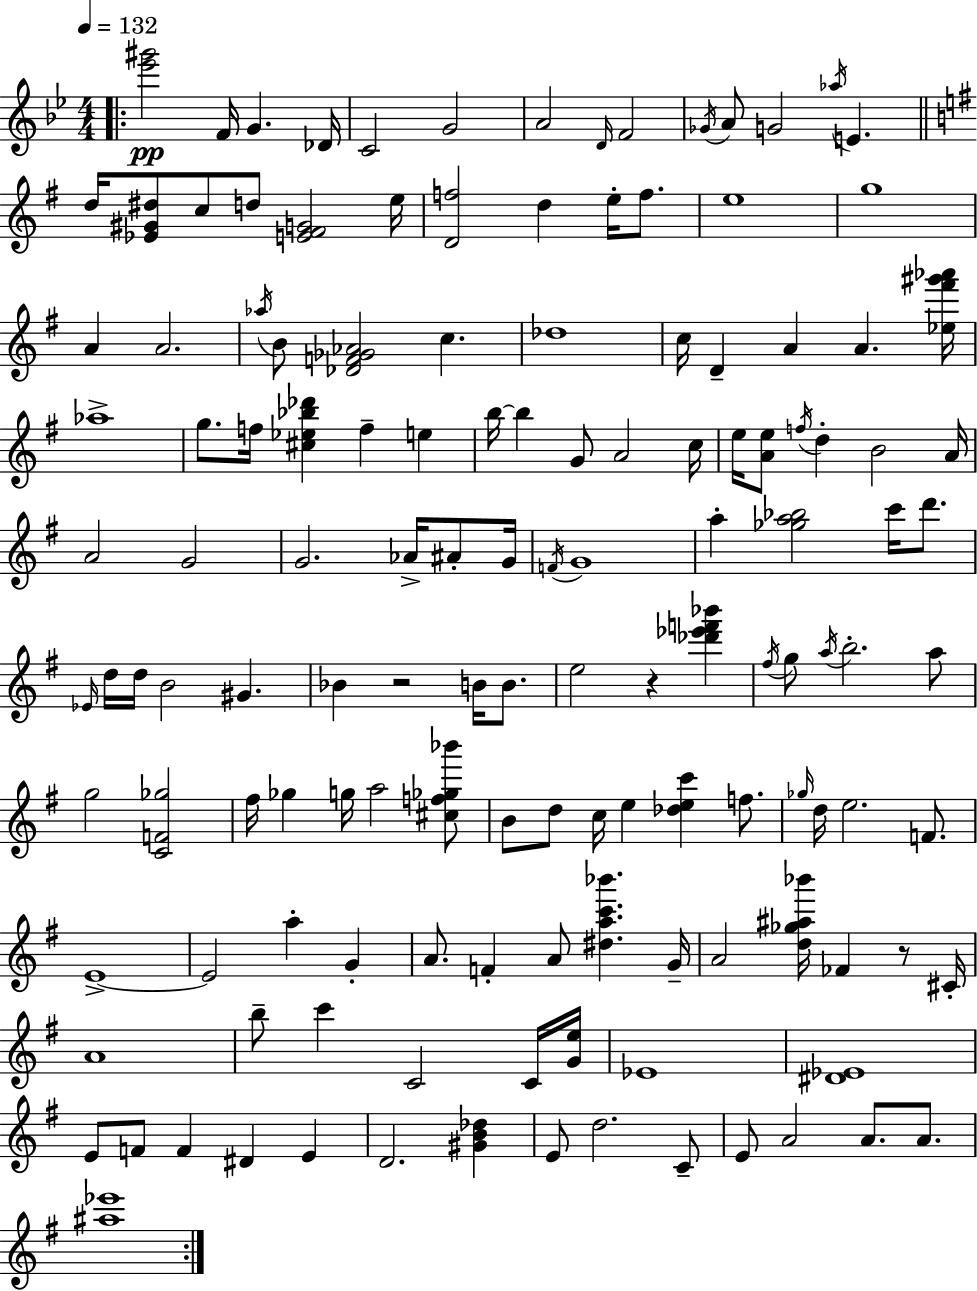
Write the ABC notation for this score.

X:1
T:
M:4/4
L:1/8
Q:1/4=132
K:Gm
|: !pp![e'^g']4 F/2 =G3 _D/2 | C4 G4 | A4 {D/2} F4 | {/_G/2} A =G4 {/_a/2} =E3 ||
K:Em
d/2 [_E^G^d] c =d [=EF=G]4 =e/2 | [D=f]4 d2 .e/2 =f3/2 | e8 | g8 |
A2 A6 | {/_a/2} B [_D=F_G_A]4 c3 | _d8 | c/2 !tenuto!D2 A2 A3 [_ef'^g'_a']/2 |
!accent!_a8 | g3/2 =f/2 [^c_e_b_d']2 !tenuto!=f2 =e2 | b/2- b2 G A4 c/2 | e/2 [Ae] {/=f/2} .d2 B4 A/2 |
A4 G4 | G6 !accent!_A/2 .^A G/2 | {/=F/2} G8 | .a2 [_ga_b]4 c'/2 d'3/2 |
{_E/2} d/2 d/2 B4 ^G3 | _B2 z4 =B/2 =B3/2 | e4 z2 [_d'_e'=f'_b']2 | {/f/2} g {/a/2} .b6 a |
g4 [C=F_g]4 | f/2 _g2 =g/2 a4 [^c=f_g_b'] | B d c/2 e2 [_dec']2 =f3/2 | {_g/2} d/2 e6 =F3/2 |
!accent!E8- | E4 .a2 .G2 | A3/2 .=F2 A [^dac'_b']3 !tenuto!G/2 | A4 [d_g^a_b']/2 _F2 z .^C/2 |
A8 | !tenuto!b c'2 C4 C/2 [Ge]/2 | _E8 | [^D_E]8 |
E =F =F2 ^D2 E2 | D6 [^GB_d]2 | E d6 !tenuto!C | E A4 A3/2 A3/2 |
[^a_e']8 :|